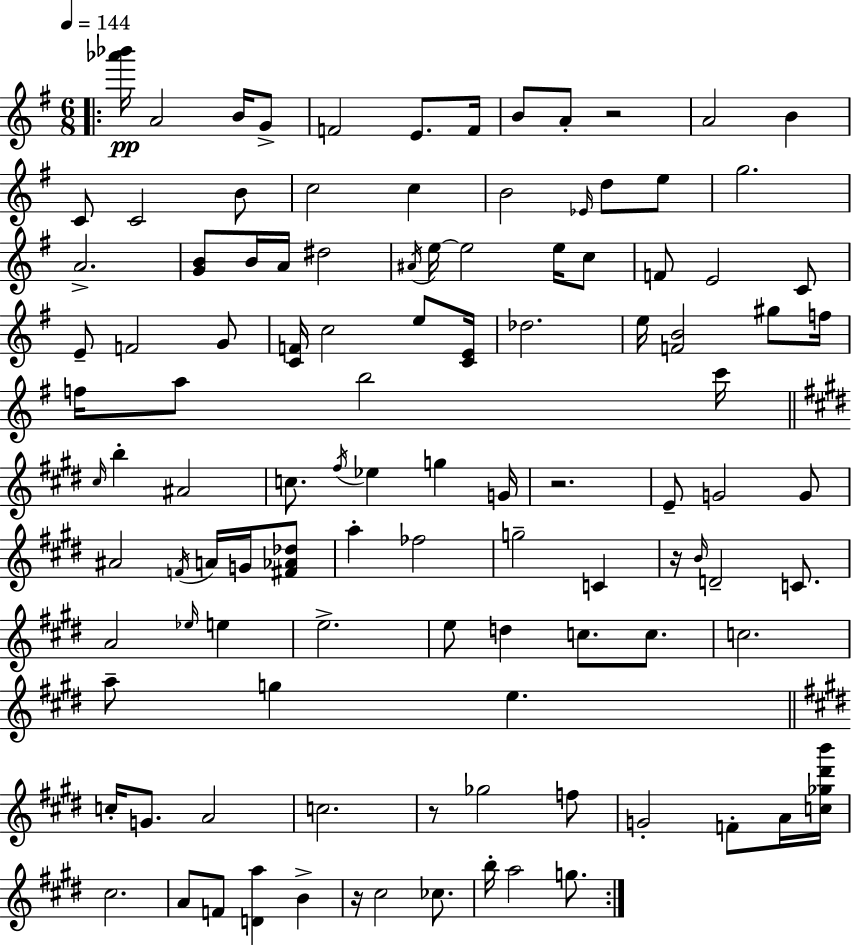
{
  \clef treble
  \numericTimeSignature
  \time 6/8
  \key e \minor
  \tempo 4 = 144
  \repeat volta 2 { \bar ".|:" <aes''' bes'''>16\pp a'2 b'16 g'8-> | f'2 e'8. f'16 | b'8 a'8-. r2 | a'2 b'4 | \break c'8 c'2 b'8 | c''2 c''4 | b'2 \grace { ees'16 } d''8 e''8 | g''2. | \break a'2.-> | <g' b'>8 b'16 a'16 dis''2 | \acciaccatura { ais'16 } e''16~ e''2 e''16 c''8 | f'8 e'2 c'8 | \break e'8-- f'2 g'8 | <c' f'>16 c''2 e''8 <c' e'>16 | des''2. | e''16 <f' b'>2 gis''8 f''16 | \break f''16 a''8 b''2 c'''16 | \bar "||" \break \key e \major \grace { cis''16 } b''4-. ais'2 | c''8. \acciaccatura { fis''16 } ees''4 g''4 g'16 | r2. | e'8-- g'2 g'8 | \break ais'2 \acciaccatura { f'16 } a'16 g'16 <fis' aes' des''>8 | a''4-. fes''2 | g''2-- c'4 | r16 \grace { b'16 } d'2-- c'8. | \break a'2 \grace { ees''16 } e''4 | e''2.-> | e''8 d''4 c''8. c''8. | c''2. | \break a''8-- g''4 e''4. | \bar "||" \break \key e \major c''16-. g'8. a'2 | c''2. | r8 ges''2 f''8 | g'2-. f'8-. a'16 <c'' ges'' dis''' b'''>16 | \break cis''2. | a'8 f'8 <d' a''>4 b'4-> | r16 cis''2 ces''8. | b''16-. a''2 g''8. | \break }
}